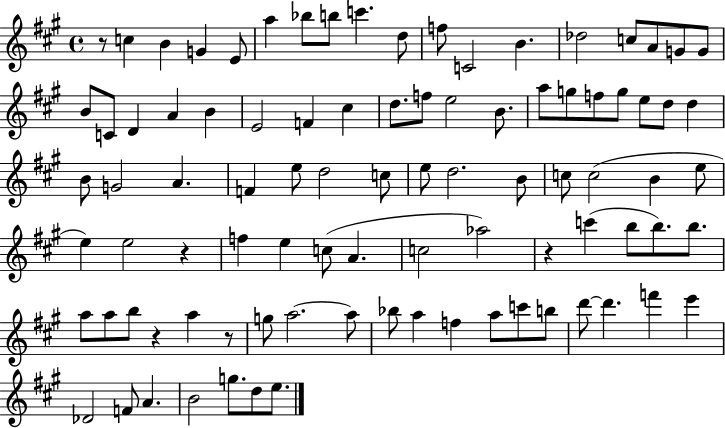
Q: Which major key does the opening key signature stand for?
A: A major